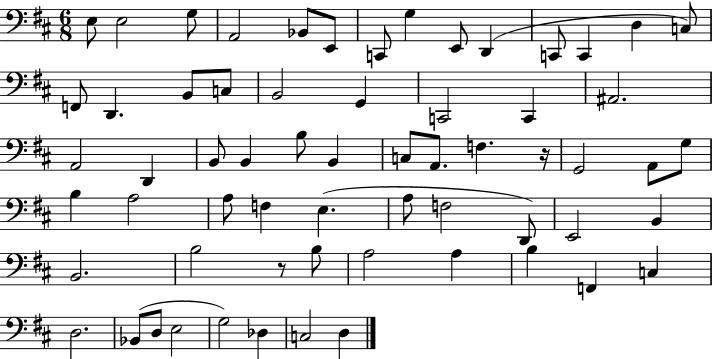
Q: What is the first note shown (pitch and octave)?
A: E3